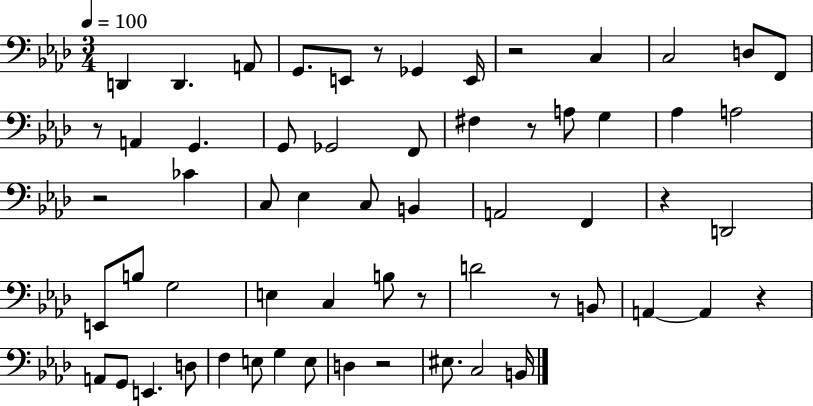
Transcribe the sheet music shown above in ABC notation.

X:1
T:
M:3/4
L:1/8
Q:1/4=100
K:Ab clef=bass
=D,,2 =D,,3 =A,, | G,,3/2 =E,, z _G,,2 =E,,/2 | z4 C,2 | C,4 =D, F,, |
z =A,,2 G,,3 | G,, _G,,4 F,, | ^F,2 z =A, G,2 | A,2 =A,4 |
z4 _C2 | C, E,2 C, =B,,2 | =A,,4 F,,2 | z2 =D,,4 |
=E,, =B, G,4 | =E,2 C,2 =B, z | =D4 z =B,, | =A,,2- =A,,2 z2 |
=A,, G,, =E,,3 =D, | F,2 =E, G,2 =E, | =D,2 z4 | ^E,3/2 C,4 =B,,/2 |]